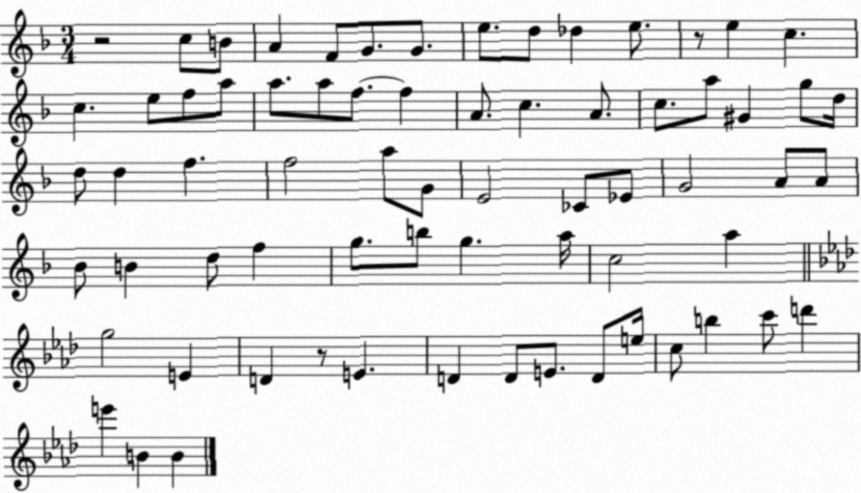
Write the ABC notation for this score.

X:1
T:
M:3/4
L:1/8
K:F
z4 c =B | A2 F G3/2 G3/2 | e3/2 d _d2 e3/2 | z e2 c3 |
c3 e f a | a3/2 a f3/2- f2 | A3/2 c3 A3/2 | c3/2 a ^G2 =g d/2 |
d d2 f3 | f4 a G | E4 _C _E | G4 A A |
B =B2 d f2 | g3/2 =b g3 a/2 | c4 a2 ||
K:Ab
g4 =E2 | =D2 z =E3 | =D2 =D =E3/2 =D =e/2 | c =b2 c' =d'2 |
=e'2 =B2 =B2 |]